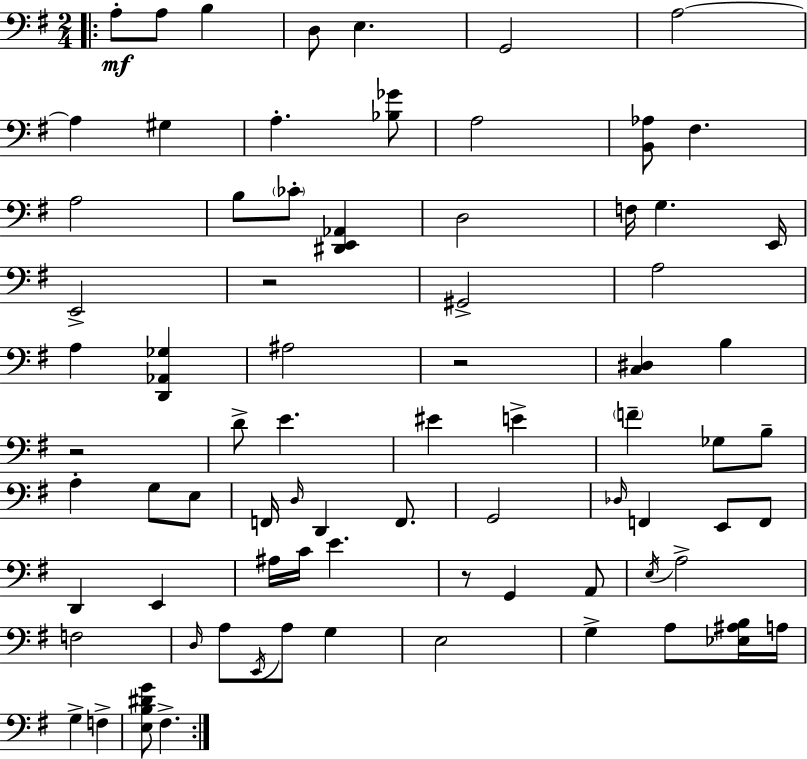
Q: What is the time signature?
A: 2/4